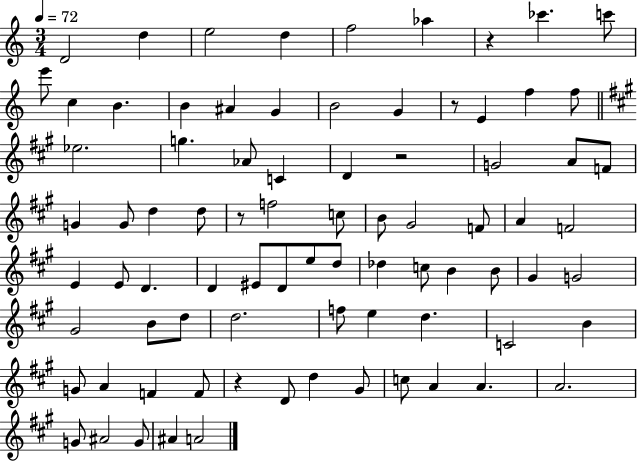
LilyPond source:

{
  \clef treble
  \numericTimeSignature
  \time 3/4
  \key c \major
  \tempo 4 = 72
  d'2 d''4 | e''2 d''4 | f''2 aes''4 | r4 ces'''4. c'''8 | \break e'''8 c''4 b'4. | b'4 ais'4 g'4 | b'2 g'4 | r8 e'4 f''4 f''8 | \break \bar "||" \break \key a \major ees''2. | g''4. aes'8 c'4 | d'4 r2 | g'2 a'8 f'8 | \break g'4 g'8 d''4 d''8 | r8 f''2 c''8 | b'8 gis'2 f'8 | a'4 f'2 | \break e'4 e'8 d'4. | d'4 eis'8 d'8 e''8 d''8 | des''4 c''8 b'4 b'8 | gis'4 g'2 | \break gis'2 b'8 d''8 | d''2. | f''8 e''4 d''4. | c'2 b'4 | \break g'8 a'4 f'4 f'8 | r4 d'8 d''4 gis'8 | c''8 a'4 a'4. | a'2. | \break g'8 ais'2 g'8 | ais'4 a'2 | \bar "|."
}